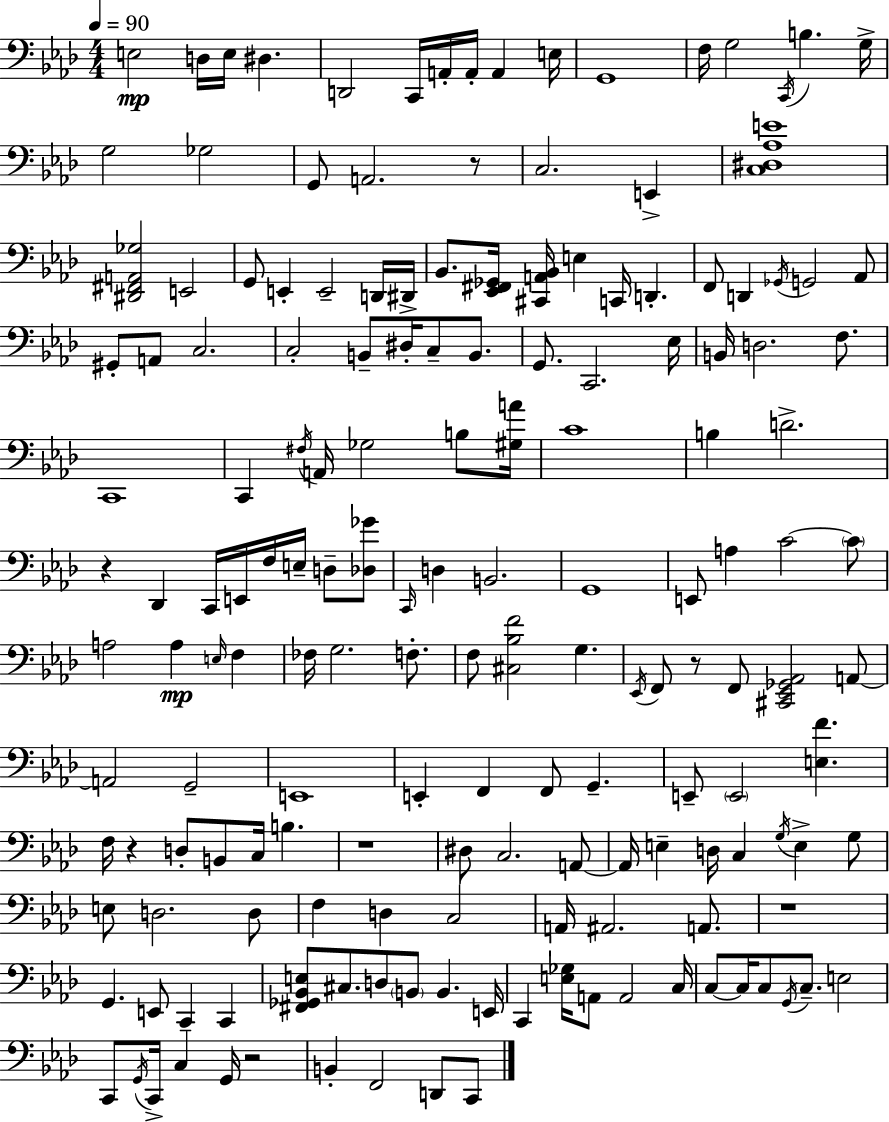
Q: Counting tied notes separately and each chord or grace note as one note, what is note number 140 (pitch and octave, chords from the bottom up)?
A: C2